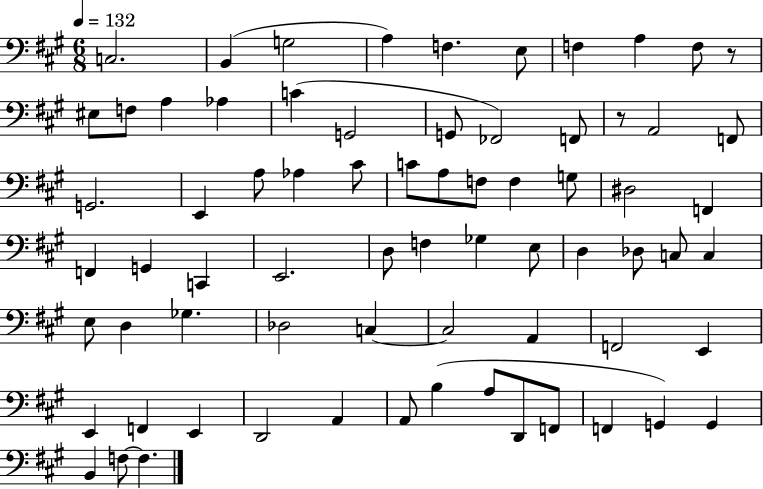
X:1
T:
M:6/8
L:1/8
Q:1/4=132
K:A clef=bass
=C,6 | (B,,2 =G,4 | A,2) =F,3 E, | =F,2 A,2 =F, z |
^E, =F, A,2 _A,2 | (=C2 =G,,4 | =G,, _F,,4) =F,, | z A,,4 =F,, |
=G,,6 | E,,2 A, _A,2 C | =C A, =F, =F,2 =G, | ^D,4 =F,,2 |
=F,,2 =G,,2 =C,,2 | E,,6 | D, =F,2 _G,2 E, | D,2 _D, =C, =C,2 |
E, D,2 _G,3 | _D,4 =C,2- | =C,4 A,,2 | =F,,4 E,,2 |
E,,2 =F,,2 E,,2 | D,,4 A,,2 | A,, (B,2 A, D,, =F,, | =F,,2 =G,,2) =G,,2 |
B,,2 =F,- =F,3 |]